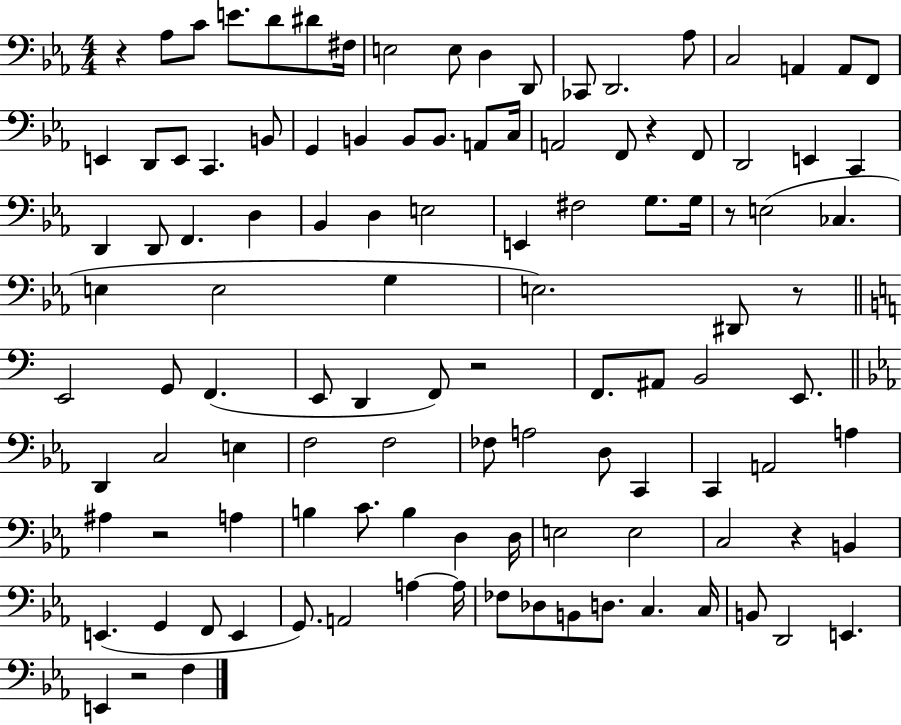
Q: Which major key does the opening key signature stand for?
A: Eb major